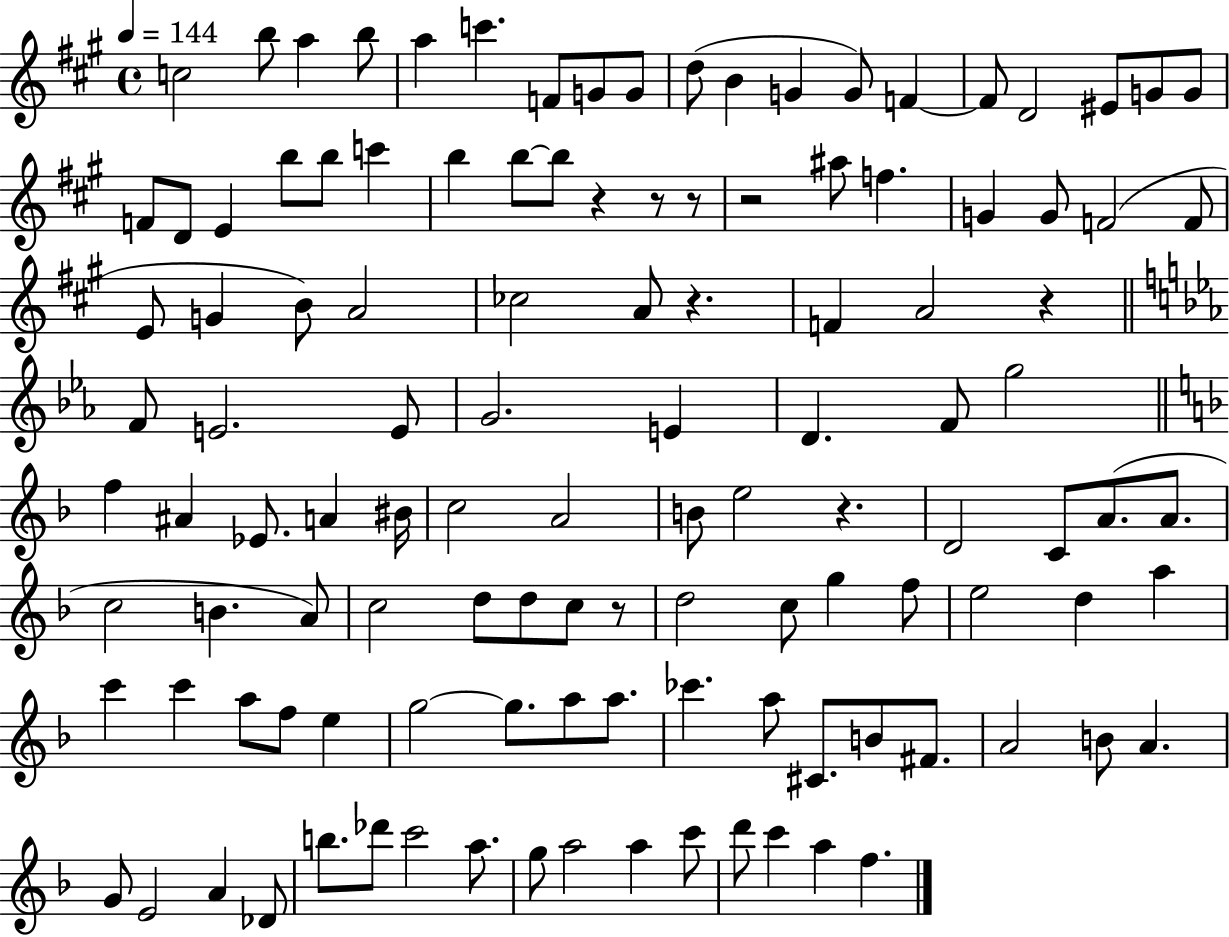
X:1
T:
M:C
L:1/8
Q:1/4=144
K:A
=c4 b a2 b | a2 =c'3 =F =G =G | (d B2 =G2 =G) =F2- | =F D4 ^E =G =G |
=F D E2 b b =c'2 | b2 b- b z2 z z | z4 ^a =f3 | =G2 =G (=F4 =F |
E =G2 B) A4 | _c4 A z3 | =F2 A4 z2 ||
K:Cm
F =E6 =E | G6 =E2 | D3 F g4 ||
K:F
f2 ^A2 _E3/2 =A2 ^B/2 | c4 A4 | =B e4 z3 | D4 C (A3/2 A3/2 |
c4 =B3 A) | c4 d d c z | d4 c g2 f | e4 d2 a2 |
c'2 c'2 a f e2 | g4- g3/2 a a3/2 | _c'3 a ^C3/2 =B ^F3/2 | A4 =B A3 |
G E4 A2 _D | =b3/2 _d' c'4 a3/2 | g a4 a2 c' | d' c'2 a2 f3 |]